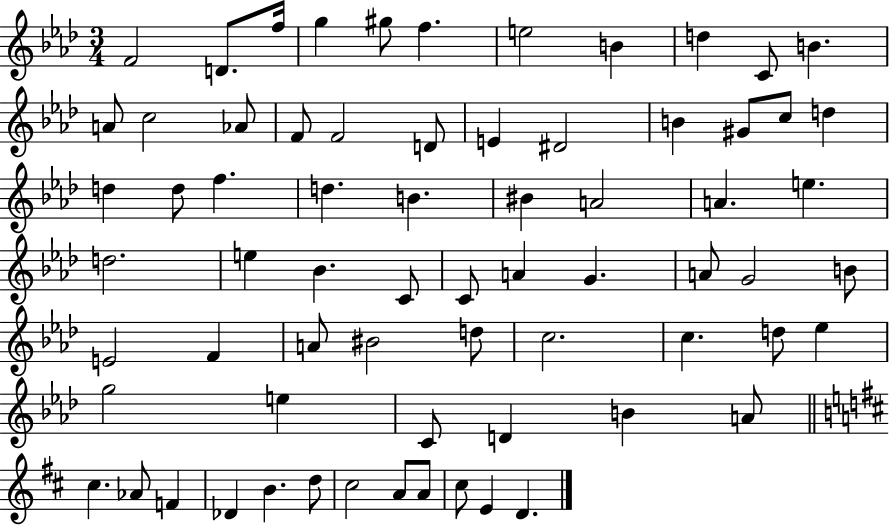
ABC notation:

X:1
T:
M:3/4
L:1/8
K:Ab
F4 =D3/2 f/2 | g2 ^g f3 | =e4 =B2 | =d2 C =B3 |
=A c4 _A | F F4 =D | =E2 ^D4 | =B2 ^G c =d2 |
=d2 =d f3 | =d3 =B3 | ^B2 =A4 | =A3 =e3 |
=d6 | =e2 B3 C | C =A2 G3 | =A G4 =B |
=E4 F2 | =A ^B4 =d | c6 | c3 =d e2 |
g4 =e2 | C =D2 =B2 =A ||
K:D
c3 _A =F2 | _D2 B3 =d | c4 A A | c E2 D3 |]